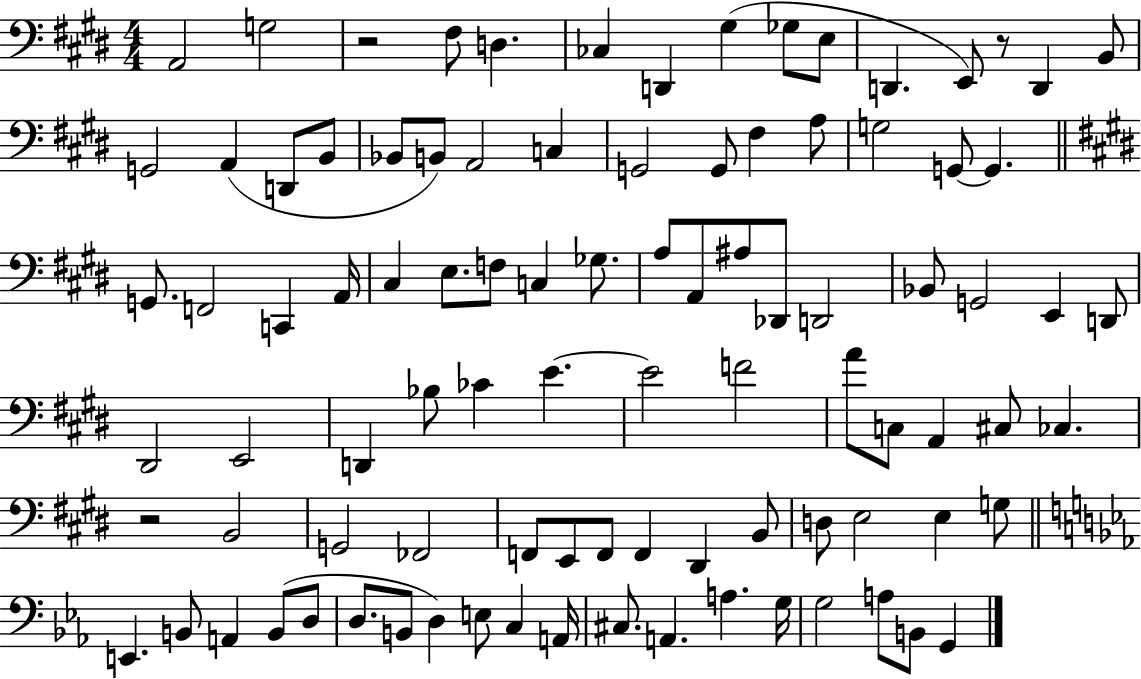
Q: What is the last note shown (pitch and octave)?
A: G2